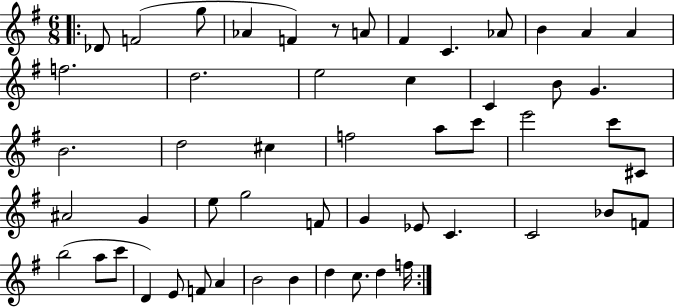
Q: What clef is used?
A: treble